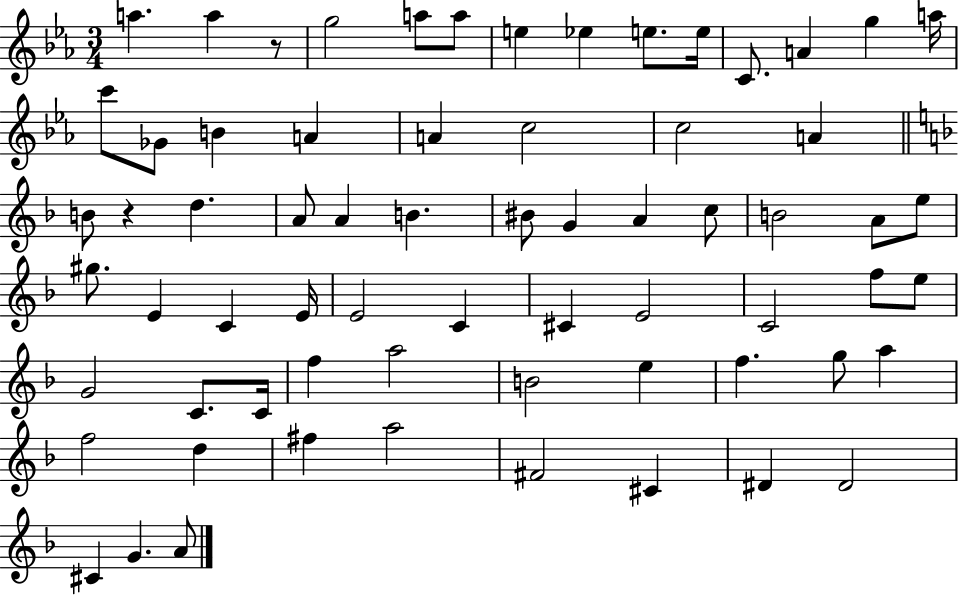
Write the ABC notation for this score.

X:1
T:
M:3/4
L:1/8
K:Eb
=a3 =a2 z | g4 =a =a | =e2 _e2 =e3/2 =e/2 | C3/2 =A2 g2 =a/2 |
c' _G =B2 =A2 | =A2 c4 | c4 =A2 ||
K:Dm
=B z2 d3 | A A2 =B3 | ^B G2 A2 c | =B4 A e |
^g3/2 E2 C2 E/2 | E4 C2 | ^C2 E4 | C4 f e |
G4 C3/2 C/2 | f2 a4 | =B4 e2 | f3 g a2 |
f4 d2 | ^f2 a4 | ^F4 ^C2 | ^D2 ^D4 |
^C2 G3 A |]